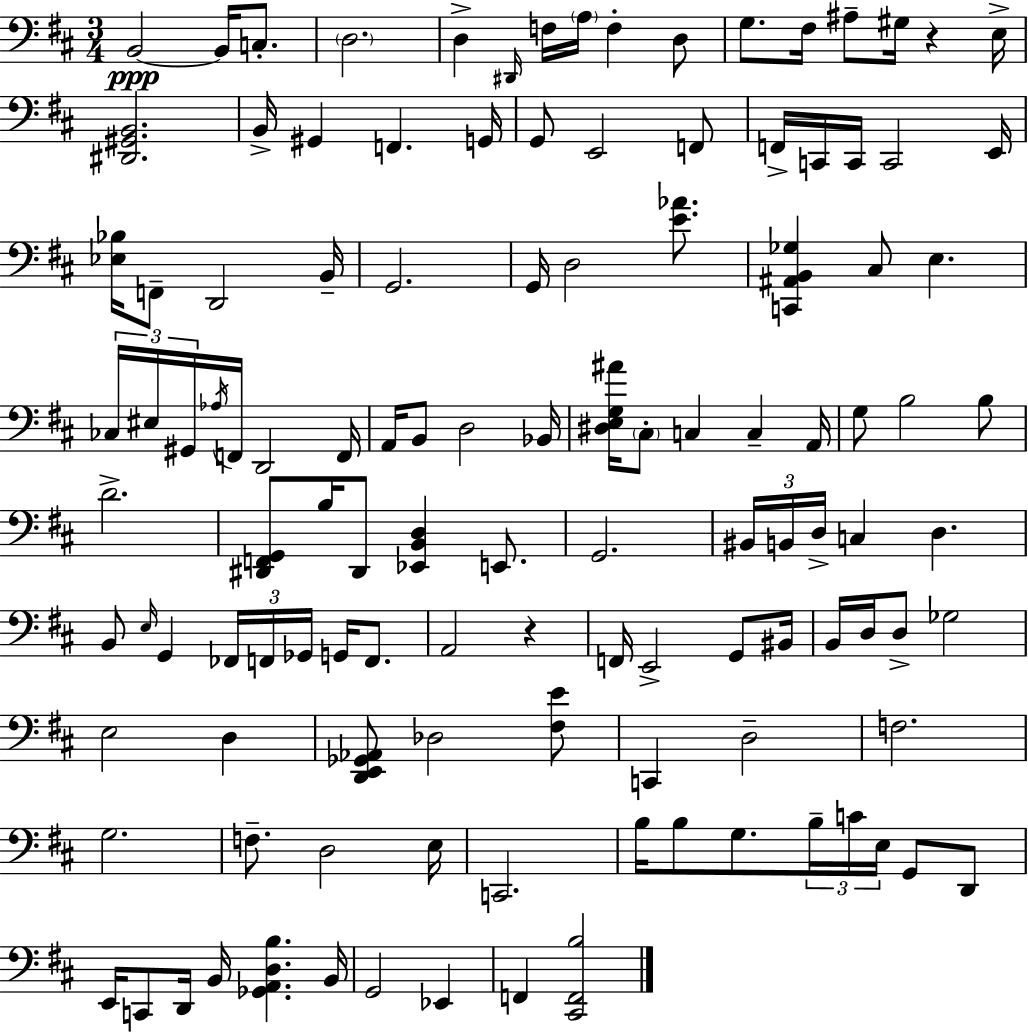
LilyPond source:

{
  \clef bass
  \numericTimeSignature
  \time 3/4
  \key d \major
  b,2~\ppp b,16 c8.-. | \parenthesize d2. | d4-> \grace { dis,16 } f16 \parenthesize a16 f4-. d8 | g8. fis16 ais8-- gis16 r4 e16-> | \break <dis, gis, b,>2. | b,16-> gis,4 f,4. g,16 | g,8 e,2 f,8 | f,16-> c,16 c,16 c,2 e,16 | \break <ees bes>16 f,8-- d,2 b,16-- | g,2. | g,16 d2 <e' aes'>8. | <c, ais, b, ges>4 cis8 e4. | \break \tuplet 3/2 { ces16 eis16 gis,16 } \acciaccatura { aes16 } f,16 d,2 f,16 | a,16 b,8 d2 bes,16 | <dis e g ais'>16 \parenthesize cis8-. c4 c4-- a,16 | g8 b2 b8 | \break d'2.-> | <dis, f, g,>8 b16 dis,8 <ees, b, d>4 e,8. | g,2. | \tuplet 3/2 { bis,16 b,16 d16-> } c4 d4. | \break b,8 \grace { e16 } g,4 \tuplet 3/2 { fes,16 f,16 ges,16 } g,16 f,8. | a,2 r4 | f,16 e,2-> g,8 bis,16 | b,16 d16 d8-> ges2 | \break e2 d4 | <d, e, ges, aes,>8 des2 <fis e'>8 | c,4 d2-- | f2. | \break g2. | f8.-- d2 e16 | c,2. | b16 b8 g8. \tuplet 3/2 { b16-- c'16 e16 } g,8 d,8 | \break e,16 c,8 d,16 b,16 <ges, a, d b>4. b,16 | g,2 ees,4 | f,4 <cis, f, b>2 | \bar "|."
}